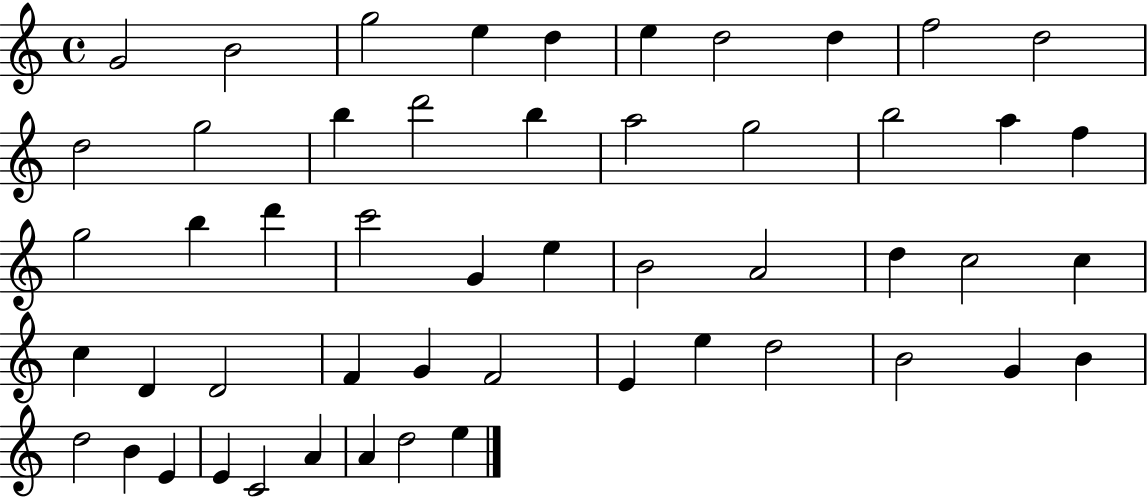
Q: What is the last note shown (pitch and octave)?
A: E5